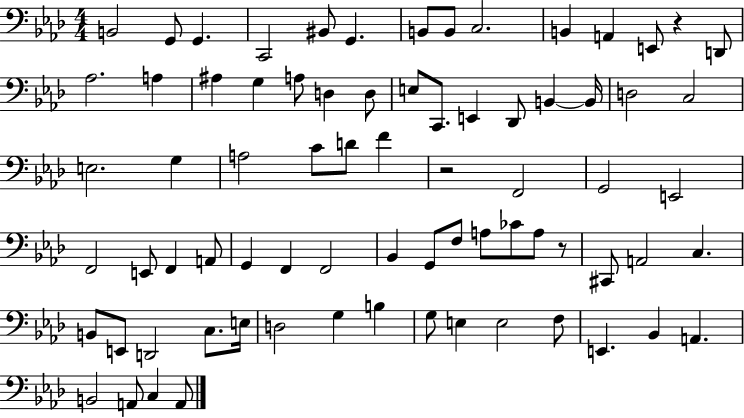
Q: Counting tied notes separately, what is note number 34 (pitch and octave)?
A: F4